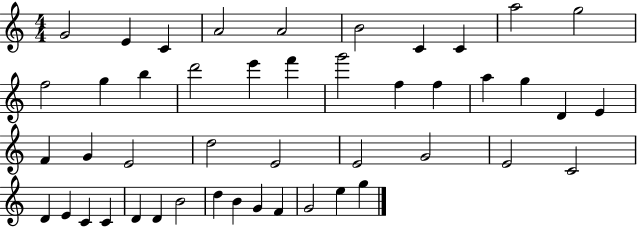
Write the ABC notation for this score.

X:1
T:
M:4/4
L:1/8
K:C
G4 E2 C2 | A4 A4 | B4 C2 C2 | a4 g4 |
f4 g2 b2 | d'4 e'2 f'2 | g'4 f2 f2 | a2 g2 D2 E2 |
F2 G2 E4 | d4 E4 | E4 G4 | E4 C4 |
D2 E2 C2 C2 | D2 D2 B4 | d2 B2 G2 F2 | G4 e2 g2 |]